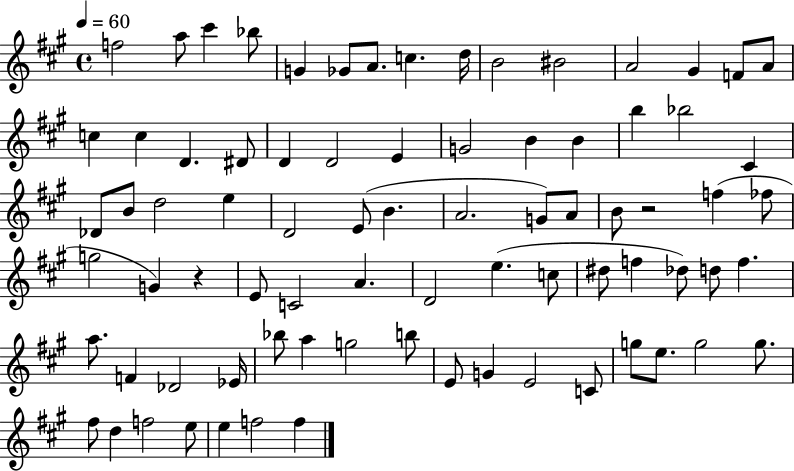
F5/h A5/e C#6/q Bb5/e G4/q Gb4/e A4/e. C5/q. D5/s B4/h B#4/h A4/h G#4/q F4/e A4/e C5/q C5/q D4/q. D#4/e D4/q D4/h E4/q G4/h B4/q B4/q B5/q Bb5/h C#4/q Db4/e B4/e D5/h E5/q D4/h E4/e B4/q. A4/h. G4/e A4/e B4/e R/h F5/q Fb5/e G5/h G4/q R/q E4/e C4/h A4/q. D4/h E5/q. C5/e D#5/e F5/q Db5/e D5/e F5/q. A5/e. F4/q Db4/h Eb4/s Bb5/e A5/q G5/h B5/e E4/e G4/q E4/h C4/e G5/e E5/e. G5/h G5/e. F#5/e D5/q F5/h E5/e E5/q F5/h F5/q